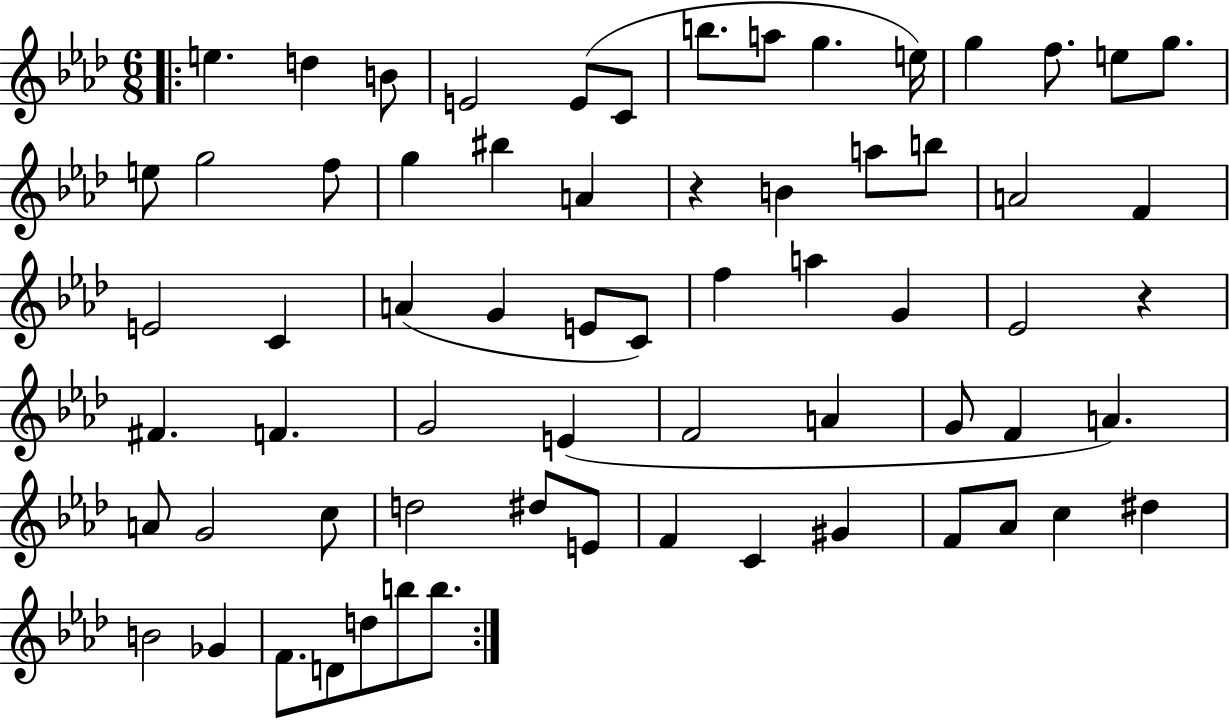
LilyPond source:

{
  \clef treble
  \numericTimeSignature
  \time 6/8
  \key aes \major
  \repeat volta 2 { \bar ".|:" e''4. d''4 b'8 | e'2 e'8( c'8 | b''8. a''8 g''4. e''16) | g''4 f''8. e''8 g''8. | \break e''8 g''2 f''8 | g''4 bis''4 a'4 | r4 b'4 a''8 b''8 | a'2 f'4 | \break e'2 c'4 | a'4( g'4 e'8 c'8) | f''4 a''4 g'4 | ees'2 r4 | \break fis'4. f'4. | g'2 e'4( | f'2 a'4 | g'8 f'4 a'4.) | \break a'8 g'2 c''8 | d''2 dis''8 e'8 | f'4 c'4 gis'4 | f'8 aes'8 c''4 dis''4 | \break b'2 ges'4 | f'8. d'8 d''8 b''8 b''8. | }
}